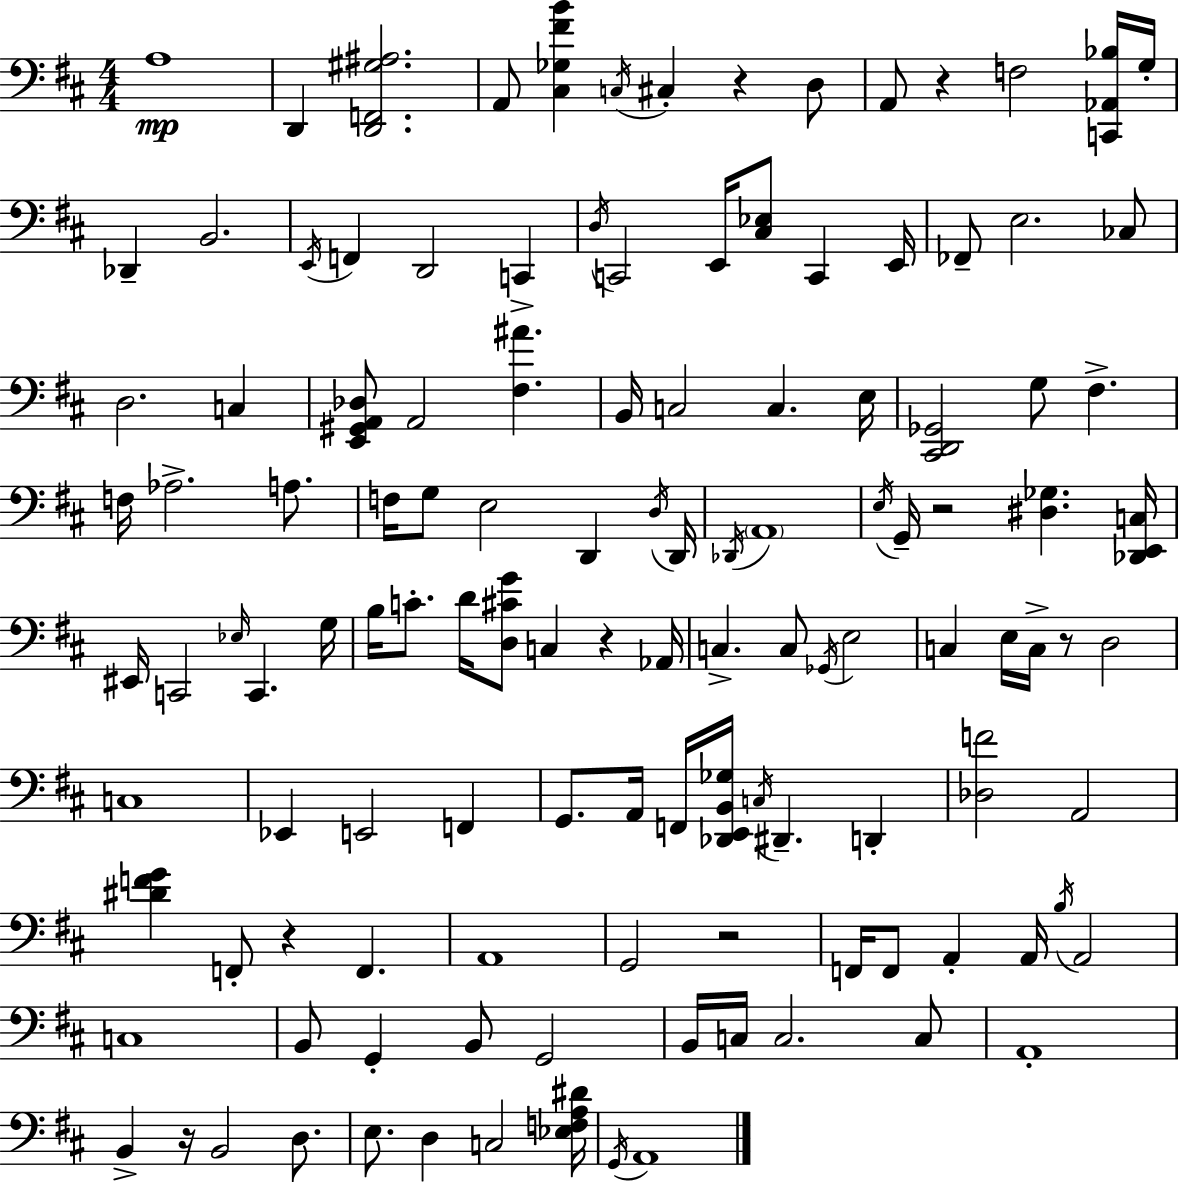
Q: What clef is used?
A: bass